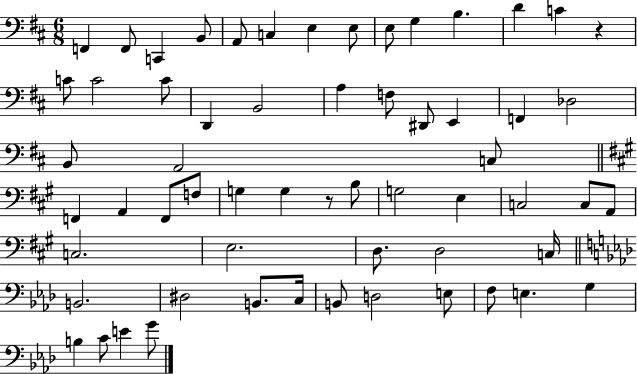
X:1
T:
M:6/8
L:1/8
K:D clef=bass
=F,,2 =F,, =C,,2 B,, | A,, =C,2 E,2 E, | E, G,2 B,3 | D2 =C2 z2 |
=C =C4 =C | D,,2 B,,4 | A,2 =F, ^D,, E,,2 | =F,,2 _D,4 |
B,, A,,4 =C, ||
K:A clef=bass
=F,,2 A,,2 =F,, =F, | =G,2 =G,2 z B, | =G,4 E,2 | =C,4 =C, A,, |
=C,6 | E,6 | D,3/2 D,4 =C,/2 ||
K:Ab clef=bass
=B,,6 | ^D,4 =B,,3/2 C,/2 | =B,, =D,4 =E, | F, =E,3 G,2 |
=B,2 C =E2 G |]